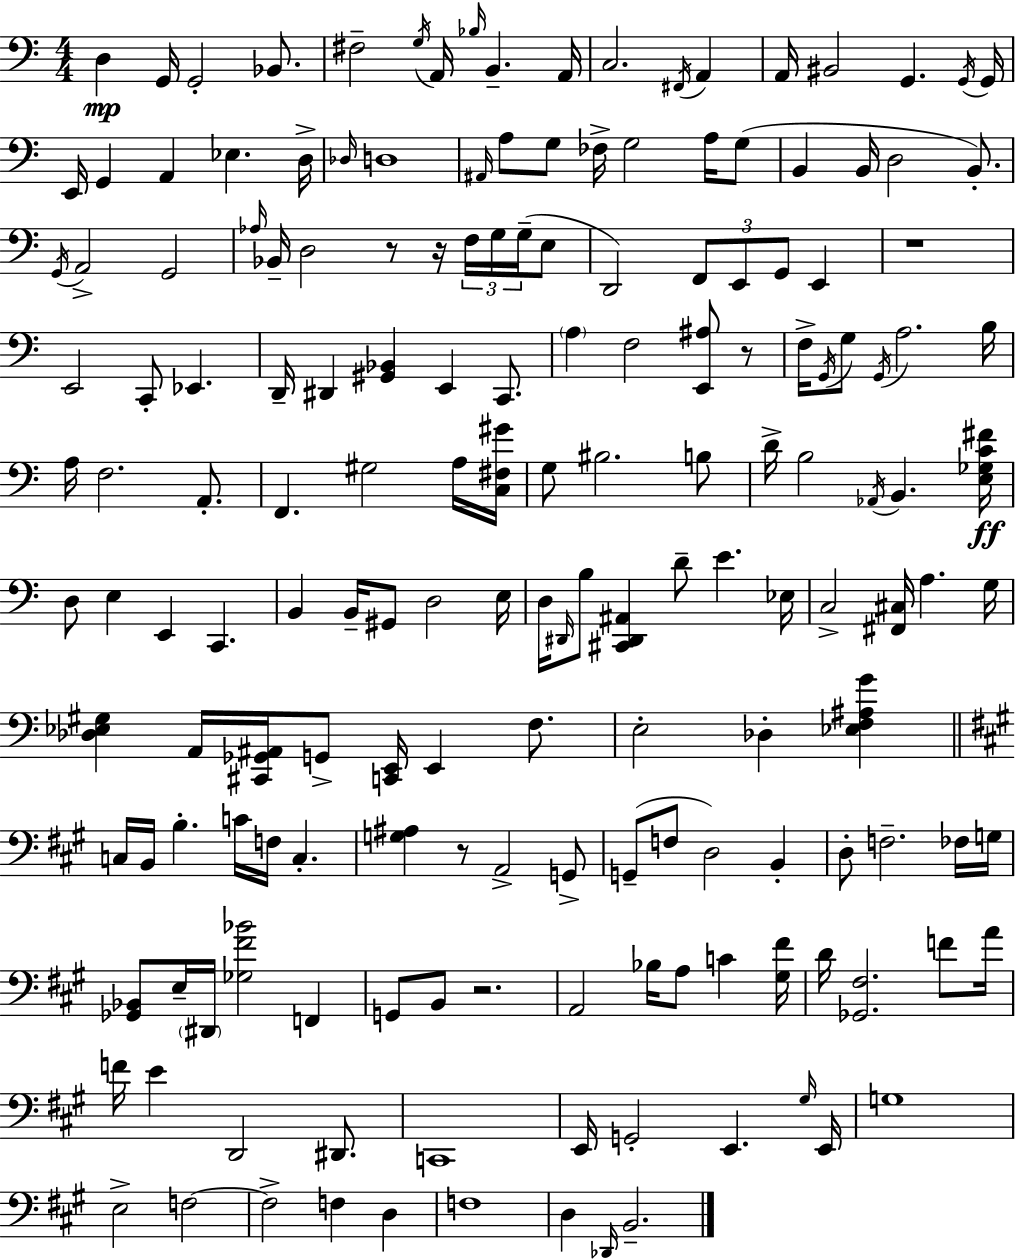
{
  \clef bass
  \numericTimeSignature
  \time 4/4
  \key c \major
  d4\mp g,16 g,2-. bes,8. | fis2-- \acciaccatura { g16 } a,16 \grace { bes16 } b,4.-- a,16 | c2. \acciaccatura { fis,16 } a,4 | a,16 bis,2 g,4. \acciaccatura { g,16 } g,16 | \break e,16 g,4 a,4 ees4. d16-> | \grace { des16 } d1 | \grace { ais,16 } a8 g8 fes16-> g2 a16 g8( | b,4 b,16 d2 b,8.-.) | \break \acciaccatura { g,16 } a,2-> g,2 | \grace { aes16 } bes,16-- d2 r8 r16 \tuplet 3/2 { f16 g16 g16--( } e8 | d,2) \tuplet 3/2 { f,8 e,8 g,8 } e,4 | r1 | \break e,2 c,8-. ees,4. | d,16-- dis,4 <gis, bes,>4 e,4 c,8. | \parenthesize a4 f2 <e, ais>8 r8 | f16-> \acciaccatura { g,16 } g8 \acciaccatura { g,16 } a2. b16 | \break a16 f2. a,8.-. | f,4. gis2 a16 <c fis gis'>16 | g8 bis2. b8 | d'16-> b2 \acciaccatura { aes,16 } b,4. <e ges c' fis'>16\ff | \break d8 e4 e,4 c,4. | b,4 b,16-- gis,8 d2 e16 | d16 \grace { dis,16 } b8 <cis, dis, ais,>4 d'8-- e'4. ees16 | c2-> <fis, cis>16 a4. g16 | \break <des ees gis>4 a,16 <cis, ges, ais,>16 g,8-> <c, e,>16 e,4 f8. | e2-. des4-. <ees f ais g'>4 | \bar "||" \break \key a \major c16 b,16 b4.-. c'16 f16 c4.-. | <g ais>4 r8 a,2-> g,8-> | g,8--( f8 d2) b,4-. | d8-. f2.-- fes16 g16 | \break <ges, bes,>8 e16-- \parenthesize dis,16 <ges fis' bes'>2 f,4 | g,8 b,8 r2. | a,2 bes16 a8 c'4 <gis fis'>16 | d'16 <ges, fis>2. f'8 a'16 | \break f'16 e'4 d,2 dis,8. | c,1 | e,16 g,2-. e,4. \grace { gis16 } e,16 | g1 | \break e2-> f2~ | f2-> f4 d4 | f1 | d4 \grace { des,16 } b,2.-- | \break \bar "|."
}